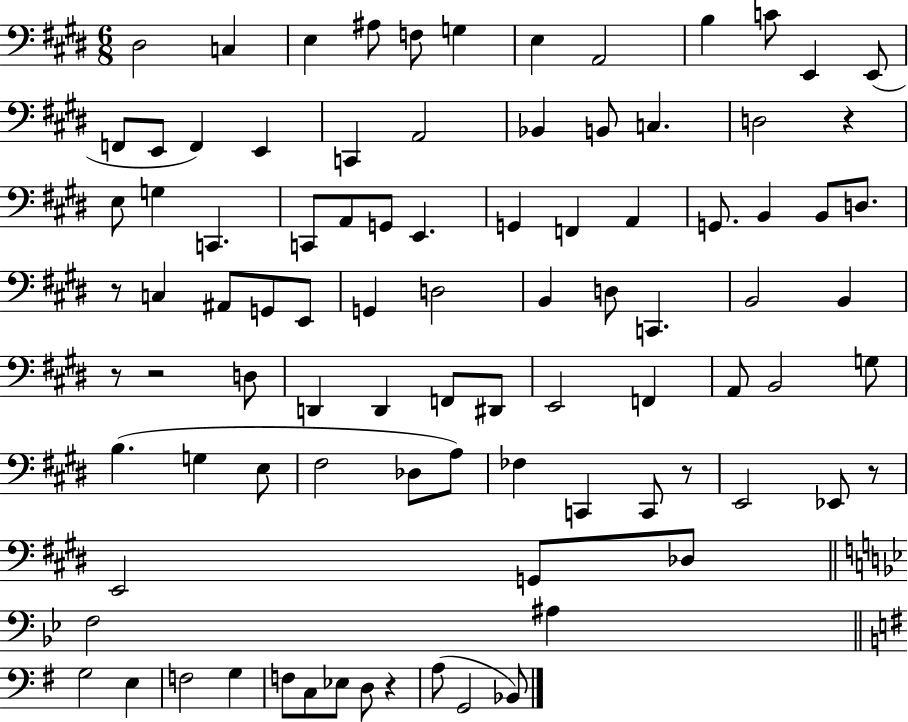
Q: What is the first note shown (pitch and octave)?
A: D#3